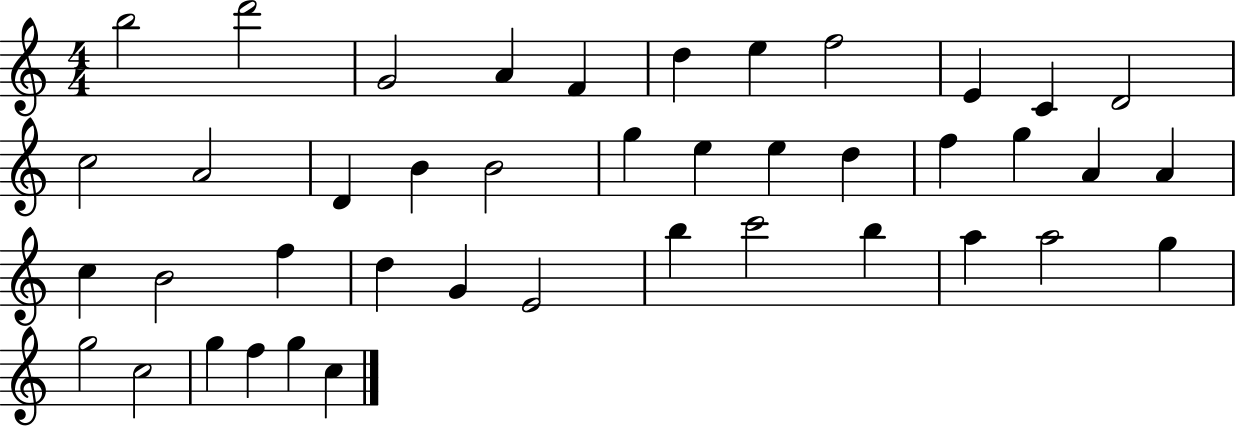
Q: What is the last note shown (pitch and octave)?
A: C5